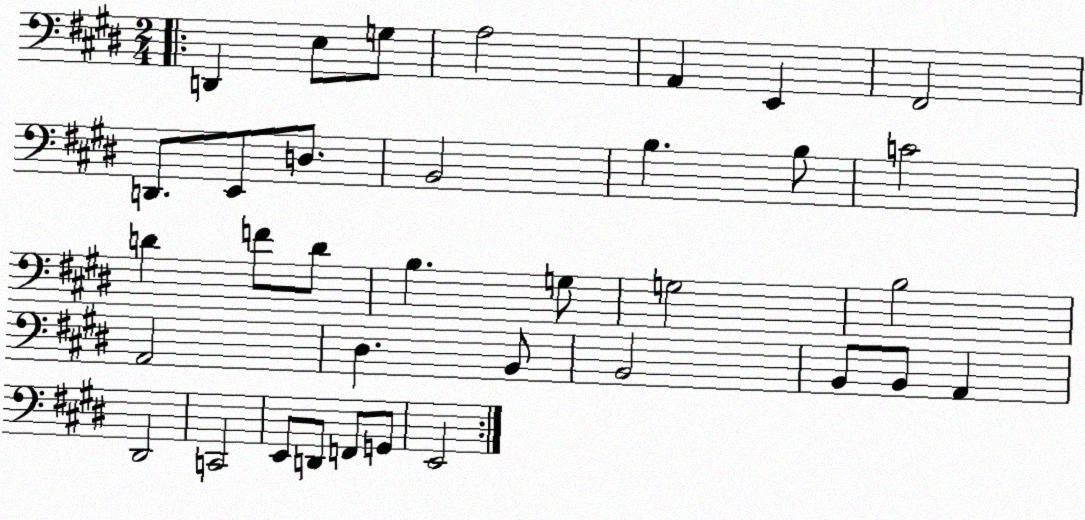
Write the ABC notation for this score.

X:1
T:
M:2/4
L:1/8
K:E clef=bass
|: =D,,2 E, =G, | A,4 | A,,2 E,,2 | F,,4 |
=D,,3/2 E,, =D,3/2 | B,,4 | B,3 B, | =C4 |
=D2 =F =D | B,3 =G, | =G,4 | B,4 |
A,,4 | D,3 B,, | B,,4 | B,, B,, A,,2 |
D,,4 | =C,,4 | E,, =D,, =F,, =G,, | E,,4 :|